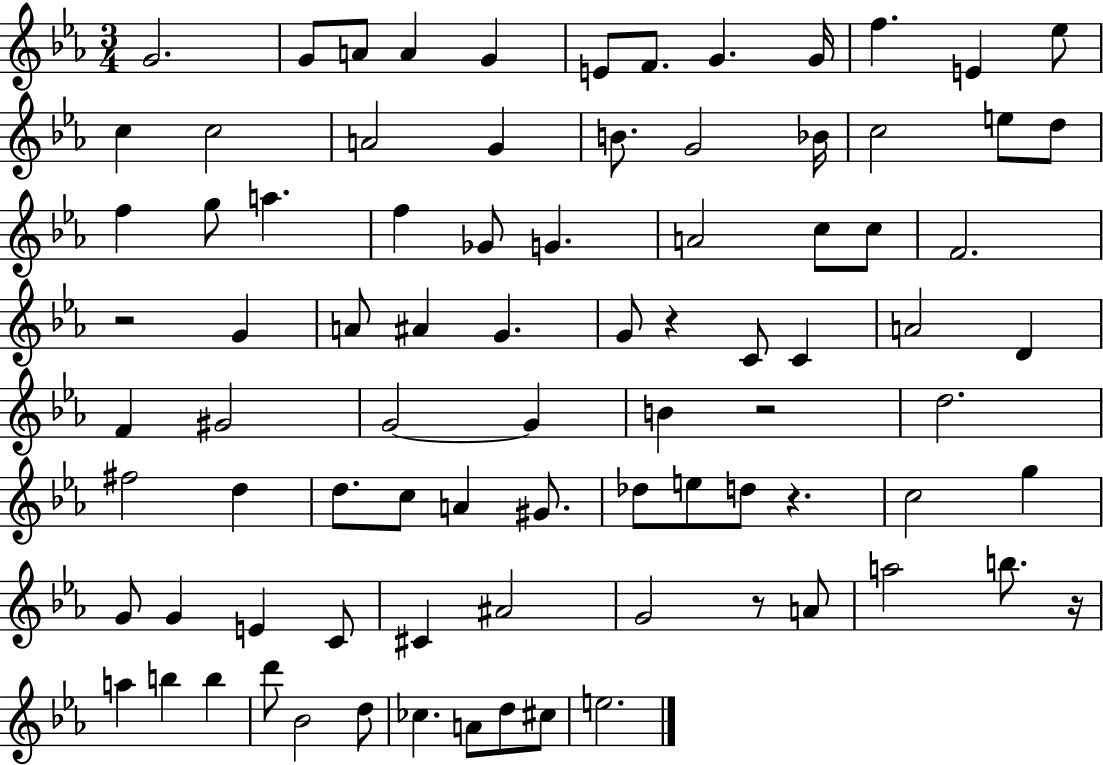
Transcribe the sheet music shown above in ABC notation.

X:1
T:
M:3/4
L:1/8
K:Eb
G6 | G =A =A2 G2 | =E F3/2 G3 G/2 | f3 =E2 _e |
c2 c4 | =A4 G2 | =B3/2 G4 _B/2 | c4 =e d |
f2 g =a3 | f2 _G =G3 | =A4 c c | F6 |
z4 G2 | =A ^A2 G3 | G z2 C C2 | =A4 D2 |
F2 ^G4 | G4- G2 | =B2 z4 | d6 |
^f4 d2 | d3/2 c =A2 ^G3/2 | _d =e =d z3 | c4 g2 |
G G2 =E2 C | ^C2 ^A4 | G4 z =A | =a4 =b3/2 z/2 |
=a2 =b2 =b2 | d' B4 d | _c3 =A d ^c | =e6 |]